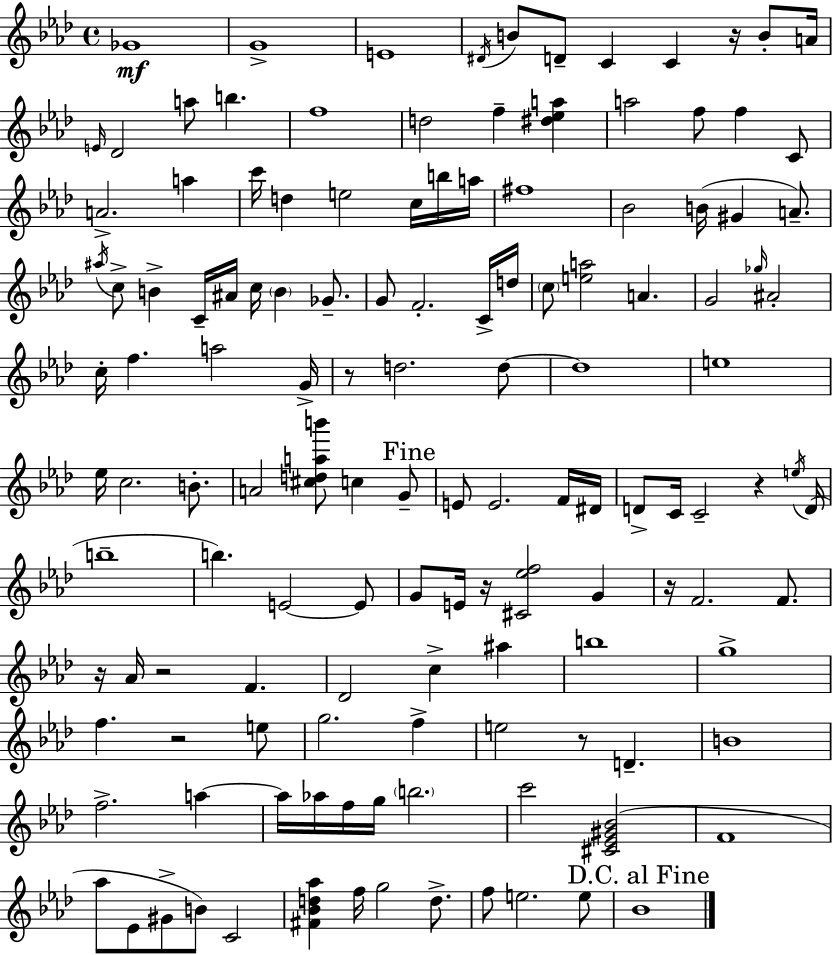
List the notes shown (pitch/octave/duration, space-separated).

Gb4/w G4/w E4/w {D#4/s} B4/e D4/e C4/q C4/q R/s B4/e A4/s {E4/s} Db4/h A5/e B5/q. F5/w D5/h F5/q [D#5,Eb5,A5]/q A5/h F5/e F5/q C4/e A4/h. A5/q C6/s D5/q E5/h C5/s B5/s A5/s F#5/w Bb4/h B4/s G#4/q A4/e. {A#5/s} C5/e B4/q C4/s A#4/s C5/s B4/q Gb4/e. G4/e F4/h. C4/s D5/s C5/e [E5,A5]/h A4/q. G4/h {Gb5/s} A#4/h C5/s F5/q. A5/h G4/s R/e D5/h. D5/e D5/w E5/w Eb5/s C5/h. B4/e. A4/h [C#5,D5,A5,B6]/e C5/q G4/e E4/e E4/h. F4/s D#4/s D4/e C4/s C4/h R/q {E5/s} D4/s B5/w B5/q. E4/h E4/e G4/e E4/s R/s [C#4,Eb5,F5]/h G4/q R/s F4/h. F4/e. R/s Ab4/s R/h F4/q. Db4/h C5/q A#5/q B5/w G5/w F5/q. R/h E5/e G5/h. F5/q E5/h R/e D4/q. B4/w F5/h. A5/q A5/s Ab5/s F5/s G5/s B5/h. C6/h [C#4,Eb4,G#4,Bb4]/h F4/w Ab5/e Eb4/e G#4/e B4/e C4/h [F#4,Bb4,D5,Ab5]/q F5/s G5/h D5/e. F5/e E5/h. E5/e Bb4/w